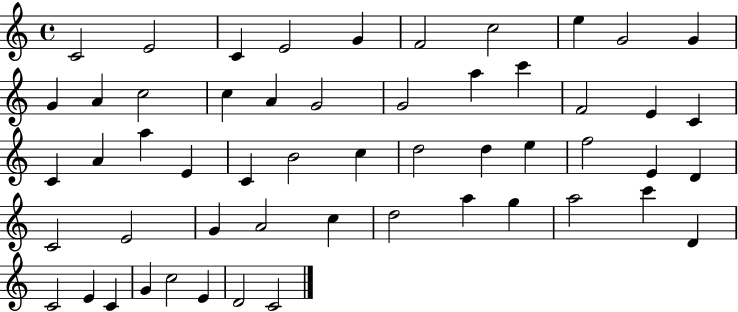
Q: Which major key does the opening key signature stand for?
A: C major